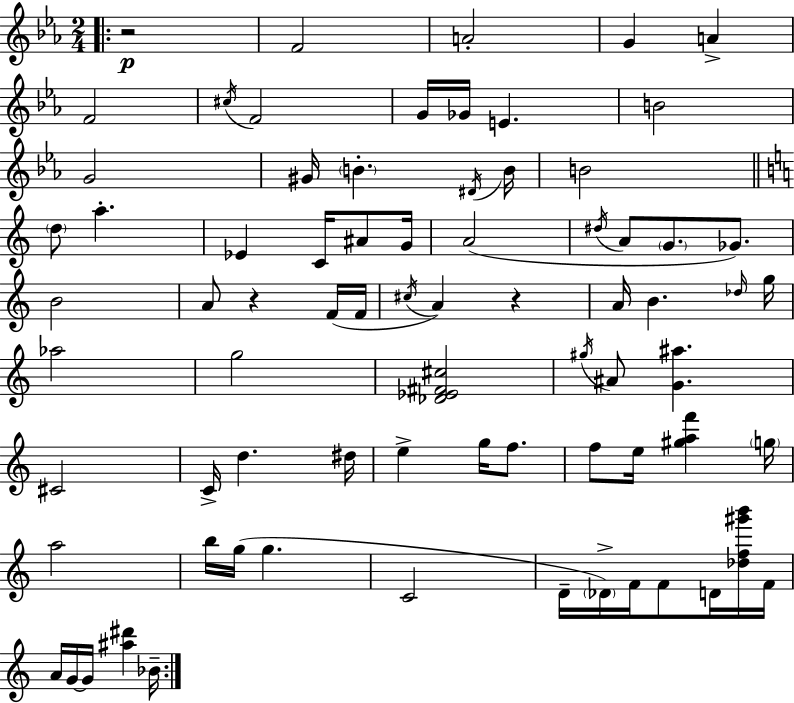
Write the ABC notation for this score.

X:1
T:
M:2/4
L:1/8
K:Cm
|: !p!z4 | F4 | .=A4 | G2 !accent!=A2 |
F4 | {/^c/2} F4 | G/2 _G/2 =E3 | =B4 |
G4 | ^G/2 .=B3 {/^D/2} =B/2 | =B4 ||
K:C
d .a3 | _E2 C/2 ^A G/2 | (A4 | {/^d/2} A G3/2 _G3/2) |
B4 | A z2 (F/2 F/2 | {/^c/2} A2) z2 | A/2 B3 {_d/2} g/2 |
_a4 | g4 | [_D_E^F^c]4 | {/^g/2} ^A [=G^a]3 |
^C4 | !accent!C/2 d3 ^d/2 | !accent!e2 g/2 f3/2 | f e/2 [^gaf']2 =g/2 |
a4 | b/2 (g/2 g3 | C4 | !tenuto!D/2 !accent!_D/2) F/2 F =D/2 [_df^g'b']/2 F/2 |
A/2 G/2- G/2 [^a^d']2 !tenuto!_B/2 :|